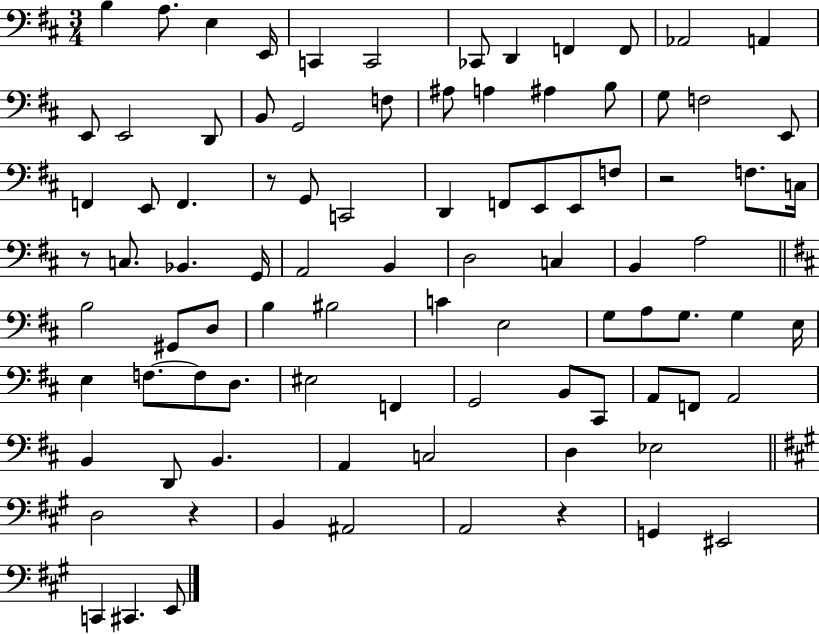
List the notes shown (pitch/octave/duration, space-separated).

B3/q A3/e. E3/q E2/s C2/q C2/h Cb2/e D2/q F2/q F2/e Ab2/h A2/q E2/e E2/h D2/e B2/e G2/h F3/e A#3/e A3/q A#3/q B3/e G3/e F3/h E2/e F2/q E2/e F2/q. R/e G2/e C2/h D2/q F2/e E2/e E2/e F3/e R/h F3/e. C3/s R/e C3/e. Bb2/q. G2/s A2/h B2/q D3/h C3/q B2/q A3/h B3/h G#2/e D3/e B3/q B#3/h C4/q E3/h G3/e A3/e G3/e. G3/q E3/s E3/q F3/e. F3/e D3/e. E#3/h F2/q G2/h B2/e C#2/e A2/e F2/e A2/h B2/q D2/e B2/q. A2/q C3/h D3/q Eb3/h D3/h R/q B2/q A#2/h A2/h R/q G2/q E#2/h C2/q C#2/q. E2/e